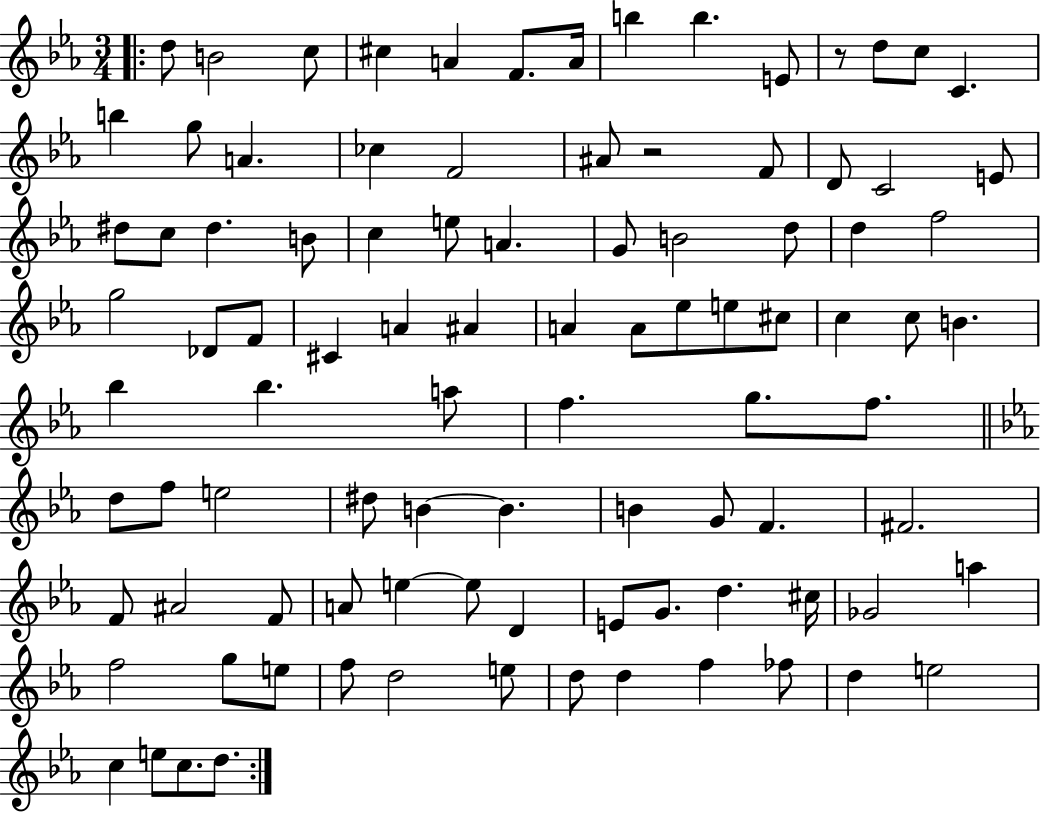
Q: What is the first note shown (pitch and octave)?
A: D5